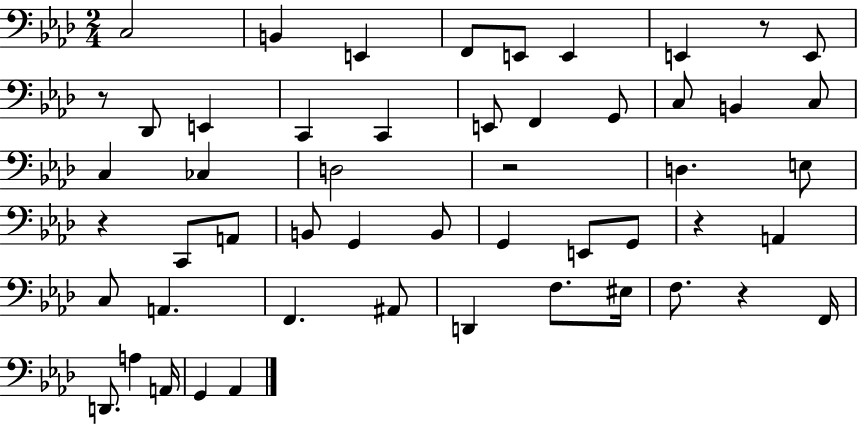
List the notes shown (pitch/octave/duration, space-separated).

C3/h B2/q E2/q F2/e E2/e E2/q E2/q R/e E2/e R/e Db2/e E2/q C2/q C2/q E2/e F2/q G2/e C3/e B2/q C3/e C3/q Cb3/q D3/h R/h D3/q. E3/e R/q C2/e A2/e B2/e G2/q B2/e G2/q E2/e G2/e R/q A2/q C3/e A2/q. F2/q. A#2/e D2/q F3/e. E#3/s F3/e. R/q F2/s D2/e. A3/q A2/s G2/q Ab2/q